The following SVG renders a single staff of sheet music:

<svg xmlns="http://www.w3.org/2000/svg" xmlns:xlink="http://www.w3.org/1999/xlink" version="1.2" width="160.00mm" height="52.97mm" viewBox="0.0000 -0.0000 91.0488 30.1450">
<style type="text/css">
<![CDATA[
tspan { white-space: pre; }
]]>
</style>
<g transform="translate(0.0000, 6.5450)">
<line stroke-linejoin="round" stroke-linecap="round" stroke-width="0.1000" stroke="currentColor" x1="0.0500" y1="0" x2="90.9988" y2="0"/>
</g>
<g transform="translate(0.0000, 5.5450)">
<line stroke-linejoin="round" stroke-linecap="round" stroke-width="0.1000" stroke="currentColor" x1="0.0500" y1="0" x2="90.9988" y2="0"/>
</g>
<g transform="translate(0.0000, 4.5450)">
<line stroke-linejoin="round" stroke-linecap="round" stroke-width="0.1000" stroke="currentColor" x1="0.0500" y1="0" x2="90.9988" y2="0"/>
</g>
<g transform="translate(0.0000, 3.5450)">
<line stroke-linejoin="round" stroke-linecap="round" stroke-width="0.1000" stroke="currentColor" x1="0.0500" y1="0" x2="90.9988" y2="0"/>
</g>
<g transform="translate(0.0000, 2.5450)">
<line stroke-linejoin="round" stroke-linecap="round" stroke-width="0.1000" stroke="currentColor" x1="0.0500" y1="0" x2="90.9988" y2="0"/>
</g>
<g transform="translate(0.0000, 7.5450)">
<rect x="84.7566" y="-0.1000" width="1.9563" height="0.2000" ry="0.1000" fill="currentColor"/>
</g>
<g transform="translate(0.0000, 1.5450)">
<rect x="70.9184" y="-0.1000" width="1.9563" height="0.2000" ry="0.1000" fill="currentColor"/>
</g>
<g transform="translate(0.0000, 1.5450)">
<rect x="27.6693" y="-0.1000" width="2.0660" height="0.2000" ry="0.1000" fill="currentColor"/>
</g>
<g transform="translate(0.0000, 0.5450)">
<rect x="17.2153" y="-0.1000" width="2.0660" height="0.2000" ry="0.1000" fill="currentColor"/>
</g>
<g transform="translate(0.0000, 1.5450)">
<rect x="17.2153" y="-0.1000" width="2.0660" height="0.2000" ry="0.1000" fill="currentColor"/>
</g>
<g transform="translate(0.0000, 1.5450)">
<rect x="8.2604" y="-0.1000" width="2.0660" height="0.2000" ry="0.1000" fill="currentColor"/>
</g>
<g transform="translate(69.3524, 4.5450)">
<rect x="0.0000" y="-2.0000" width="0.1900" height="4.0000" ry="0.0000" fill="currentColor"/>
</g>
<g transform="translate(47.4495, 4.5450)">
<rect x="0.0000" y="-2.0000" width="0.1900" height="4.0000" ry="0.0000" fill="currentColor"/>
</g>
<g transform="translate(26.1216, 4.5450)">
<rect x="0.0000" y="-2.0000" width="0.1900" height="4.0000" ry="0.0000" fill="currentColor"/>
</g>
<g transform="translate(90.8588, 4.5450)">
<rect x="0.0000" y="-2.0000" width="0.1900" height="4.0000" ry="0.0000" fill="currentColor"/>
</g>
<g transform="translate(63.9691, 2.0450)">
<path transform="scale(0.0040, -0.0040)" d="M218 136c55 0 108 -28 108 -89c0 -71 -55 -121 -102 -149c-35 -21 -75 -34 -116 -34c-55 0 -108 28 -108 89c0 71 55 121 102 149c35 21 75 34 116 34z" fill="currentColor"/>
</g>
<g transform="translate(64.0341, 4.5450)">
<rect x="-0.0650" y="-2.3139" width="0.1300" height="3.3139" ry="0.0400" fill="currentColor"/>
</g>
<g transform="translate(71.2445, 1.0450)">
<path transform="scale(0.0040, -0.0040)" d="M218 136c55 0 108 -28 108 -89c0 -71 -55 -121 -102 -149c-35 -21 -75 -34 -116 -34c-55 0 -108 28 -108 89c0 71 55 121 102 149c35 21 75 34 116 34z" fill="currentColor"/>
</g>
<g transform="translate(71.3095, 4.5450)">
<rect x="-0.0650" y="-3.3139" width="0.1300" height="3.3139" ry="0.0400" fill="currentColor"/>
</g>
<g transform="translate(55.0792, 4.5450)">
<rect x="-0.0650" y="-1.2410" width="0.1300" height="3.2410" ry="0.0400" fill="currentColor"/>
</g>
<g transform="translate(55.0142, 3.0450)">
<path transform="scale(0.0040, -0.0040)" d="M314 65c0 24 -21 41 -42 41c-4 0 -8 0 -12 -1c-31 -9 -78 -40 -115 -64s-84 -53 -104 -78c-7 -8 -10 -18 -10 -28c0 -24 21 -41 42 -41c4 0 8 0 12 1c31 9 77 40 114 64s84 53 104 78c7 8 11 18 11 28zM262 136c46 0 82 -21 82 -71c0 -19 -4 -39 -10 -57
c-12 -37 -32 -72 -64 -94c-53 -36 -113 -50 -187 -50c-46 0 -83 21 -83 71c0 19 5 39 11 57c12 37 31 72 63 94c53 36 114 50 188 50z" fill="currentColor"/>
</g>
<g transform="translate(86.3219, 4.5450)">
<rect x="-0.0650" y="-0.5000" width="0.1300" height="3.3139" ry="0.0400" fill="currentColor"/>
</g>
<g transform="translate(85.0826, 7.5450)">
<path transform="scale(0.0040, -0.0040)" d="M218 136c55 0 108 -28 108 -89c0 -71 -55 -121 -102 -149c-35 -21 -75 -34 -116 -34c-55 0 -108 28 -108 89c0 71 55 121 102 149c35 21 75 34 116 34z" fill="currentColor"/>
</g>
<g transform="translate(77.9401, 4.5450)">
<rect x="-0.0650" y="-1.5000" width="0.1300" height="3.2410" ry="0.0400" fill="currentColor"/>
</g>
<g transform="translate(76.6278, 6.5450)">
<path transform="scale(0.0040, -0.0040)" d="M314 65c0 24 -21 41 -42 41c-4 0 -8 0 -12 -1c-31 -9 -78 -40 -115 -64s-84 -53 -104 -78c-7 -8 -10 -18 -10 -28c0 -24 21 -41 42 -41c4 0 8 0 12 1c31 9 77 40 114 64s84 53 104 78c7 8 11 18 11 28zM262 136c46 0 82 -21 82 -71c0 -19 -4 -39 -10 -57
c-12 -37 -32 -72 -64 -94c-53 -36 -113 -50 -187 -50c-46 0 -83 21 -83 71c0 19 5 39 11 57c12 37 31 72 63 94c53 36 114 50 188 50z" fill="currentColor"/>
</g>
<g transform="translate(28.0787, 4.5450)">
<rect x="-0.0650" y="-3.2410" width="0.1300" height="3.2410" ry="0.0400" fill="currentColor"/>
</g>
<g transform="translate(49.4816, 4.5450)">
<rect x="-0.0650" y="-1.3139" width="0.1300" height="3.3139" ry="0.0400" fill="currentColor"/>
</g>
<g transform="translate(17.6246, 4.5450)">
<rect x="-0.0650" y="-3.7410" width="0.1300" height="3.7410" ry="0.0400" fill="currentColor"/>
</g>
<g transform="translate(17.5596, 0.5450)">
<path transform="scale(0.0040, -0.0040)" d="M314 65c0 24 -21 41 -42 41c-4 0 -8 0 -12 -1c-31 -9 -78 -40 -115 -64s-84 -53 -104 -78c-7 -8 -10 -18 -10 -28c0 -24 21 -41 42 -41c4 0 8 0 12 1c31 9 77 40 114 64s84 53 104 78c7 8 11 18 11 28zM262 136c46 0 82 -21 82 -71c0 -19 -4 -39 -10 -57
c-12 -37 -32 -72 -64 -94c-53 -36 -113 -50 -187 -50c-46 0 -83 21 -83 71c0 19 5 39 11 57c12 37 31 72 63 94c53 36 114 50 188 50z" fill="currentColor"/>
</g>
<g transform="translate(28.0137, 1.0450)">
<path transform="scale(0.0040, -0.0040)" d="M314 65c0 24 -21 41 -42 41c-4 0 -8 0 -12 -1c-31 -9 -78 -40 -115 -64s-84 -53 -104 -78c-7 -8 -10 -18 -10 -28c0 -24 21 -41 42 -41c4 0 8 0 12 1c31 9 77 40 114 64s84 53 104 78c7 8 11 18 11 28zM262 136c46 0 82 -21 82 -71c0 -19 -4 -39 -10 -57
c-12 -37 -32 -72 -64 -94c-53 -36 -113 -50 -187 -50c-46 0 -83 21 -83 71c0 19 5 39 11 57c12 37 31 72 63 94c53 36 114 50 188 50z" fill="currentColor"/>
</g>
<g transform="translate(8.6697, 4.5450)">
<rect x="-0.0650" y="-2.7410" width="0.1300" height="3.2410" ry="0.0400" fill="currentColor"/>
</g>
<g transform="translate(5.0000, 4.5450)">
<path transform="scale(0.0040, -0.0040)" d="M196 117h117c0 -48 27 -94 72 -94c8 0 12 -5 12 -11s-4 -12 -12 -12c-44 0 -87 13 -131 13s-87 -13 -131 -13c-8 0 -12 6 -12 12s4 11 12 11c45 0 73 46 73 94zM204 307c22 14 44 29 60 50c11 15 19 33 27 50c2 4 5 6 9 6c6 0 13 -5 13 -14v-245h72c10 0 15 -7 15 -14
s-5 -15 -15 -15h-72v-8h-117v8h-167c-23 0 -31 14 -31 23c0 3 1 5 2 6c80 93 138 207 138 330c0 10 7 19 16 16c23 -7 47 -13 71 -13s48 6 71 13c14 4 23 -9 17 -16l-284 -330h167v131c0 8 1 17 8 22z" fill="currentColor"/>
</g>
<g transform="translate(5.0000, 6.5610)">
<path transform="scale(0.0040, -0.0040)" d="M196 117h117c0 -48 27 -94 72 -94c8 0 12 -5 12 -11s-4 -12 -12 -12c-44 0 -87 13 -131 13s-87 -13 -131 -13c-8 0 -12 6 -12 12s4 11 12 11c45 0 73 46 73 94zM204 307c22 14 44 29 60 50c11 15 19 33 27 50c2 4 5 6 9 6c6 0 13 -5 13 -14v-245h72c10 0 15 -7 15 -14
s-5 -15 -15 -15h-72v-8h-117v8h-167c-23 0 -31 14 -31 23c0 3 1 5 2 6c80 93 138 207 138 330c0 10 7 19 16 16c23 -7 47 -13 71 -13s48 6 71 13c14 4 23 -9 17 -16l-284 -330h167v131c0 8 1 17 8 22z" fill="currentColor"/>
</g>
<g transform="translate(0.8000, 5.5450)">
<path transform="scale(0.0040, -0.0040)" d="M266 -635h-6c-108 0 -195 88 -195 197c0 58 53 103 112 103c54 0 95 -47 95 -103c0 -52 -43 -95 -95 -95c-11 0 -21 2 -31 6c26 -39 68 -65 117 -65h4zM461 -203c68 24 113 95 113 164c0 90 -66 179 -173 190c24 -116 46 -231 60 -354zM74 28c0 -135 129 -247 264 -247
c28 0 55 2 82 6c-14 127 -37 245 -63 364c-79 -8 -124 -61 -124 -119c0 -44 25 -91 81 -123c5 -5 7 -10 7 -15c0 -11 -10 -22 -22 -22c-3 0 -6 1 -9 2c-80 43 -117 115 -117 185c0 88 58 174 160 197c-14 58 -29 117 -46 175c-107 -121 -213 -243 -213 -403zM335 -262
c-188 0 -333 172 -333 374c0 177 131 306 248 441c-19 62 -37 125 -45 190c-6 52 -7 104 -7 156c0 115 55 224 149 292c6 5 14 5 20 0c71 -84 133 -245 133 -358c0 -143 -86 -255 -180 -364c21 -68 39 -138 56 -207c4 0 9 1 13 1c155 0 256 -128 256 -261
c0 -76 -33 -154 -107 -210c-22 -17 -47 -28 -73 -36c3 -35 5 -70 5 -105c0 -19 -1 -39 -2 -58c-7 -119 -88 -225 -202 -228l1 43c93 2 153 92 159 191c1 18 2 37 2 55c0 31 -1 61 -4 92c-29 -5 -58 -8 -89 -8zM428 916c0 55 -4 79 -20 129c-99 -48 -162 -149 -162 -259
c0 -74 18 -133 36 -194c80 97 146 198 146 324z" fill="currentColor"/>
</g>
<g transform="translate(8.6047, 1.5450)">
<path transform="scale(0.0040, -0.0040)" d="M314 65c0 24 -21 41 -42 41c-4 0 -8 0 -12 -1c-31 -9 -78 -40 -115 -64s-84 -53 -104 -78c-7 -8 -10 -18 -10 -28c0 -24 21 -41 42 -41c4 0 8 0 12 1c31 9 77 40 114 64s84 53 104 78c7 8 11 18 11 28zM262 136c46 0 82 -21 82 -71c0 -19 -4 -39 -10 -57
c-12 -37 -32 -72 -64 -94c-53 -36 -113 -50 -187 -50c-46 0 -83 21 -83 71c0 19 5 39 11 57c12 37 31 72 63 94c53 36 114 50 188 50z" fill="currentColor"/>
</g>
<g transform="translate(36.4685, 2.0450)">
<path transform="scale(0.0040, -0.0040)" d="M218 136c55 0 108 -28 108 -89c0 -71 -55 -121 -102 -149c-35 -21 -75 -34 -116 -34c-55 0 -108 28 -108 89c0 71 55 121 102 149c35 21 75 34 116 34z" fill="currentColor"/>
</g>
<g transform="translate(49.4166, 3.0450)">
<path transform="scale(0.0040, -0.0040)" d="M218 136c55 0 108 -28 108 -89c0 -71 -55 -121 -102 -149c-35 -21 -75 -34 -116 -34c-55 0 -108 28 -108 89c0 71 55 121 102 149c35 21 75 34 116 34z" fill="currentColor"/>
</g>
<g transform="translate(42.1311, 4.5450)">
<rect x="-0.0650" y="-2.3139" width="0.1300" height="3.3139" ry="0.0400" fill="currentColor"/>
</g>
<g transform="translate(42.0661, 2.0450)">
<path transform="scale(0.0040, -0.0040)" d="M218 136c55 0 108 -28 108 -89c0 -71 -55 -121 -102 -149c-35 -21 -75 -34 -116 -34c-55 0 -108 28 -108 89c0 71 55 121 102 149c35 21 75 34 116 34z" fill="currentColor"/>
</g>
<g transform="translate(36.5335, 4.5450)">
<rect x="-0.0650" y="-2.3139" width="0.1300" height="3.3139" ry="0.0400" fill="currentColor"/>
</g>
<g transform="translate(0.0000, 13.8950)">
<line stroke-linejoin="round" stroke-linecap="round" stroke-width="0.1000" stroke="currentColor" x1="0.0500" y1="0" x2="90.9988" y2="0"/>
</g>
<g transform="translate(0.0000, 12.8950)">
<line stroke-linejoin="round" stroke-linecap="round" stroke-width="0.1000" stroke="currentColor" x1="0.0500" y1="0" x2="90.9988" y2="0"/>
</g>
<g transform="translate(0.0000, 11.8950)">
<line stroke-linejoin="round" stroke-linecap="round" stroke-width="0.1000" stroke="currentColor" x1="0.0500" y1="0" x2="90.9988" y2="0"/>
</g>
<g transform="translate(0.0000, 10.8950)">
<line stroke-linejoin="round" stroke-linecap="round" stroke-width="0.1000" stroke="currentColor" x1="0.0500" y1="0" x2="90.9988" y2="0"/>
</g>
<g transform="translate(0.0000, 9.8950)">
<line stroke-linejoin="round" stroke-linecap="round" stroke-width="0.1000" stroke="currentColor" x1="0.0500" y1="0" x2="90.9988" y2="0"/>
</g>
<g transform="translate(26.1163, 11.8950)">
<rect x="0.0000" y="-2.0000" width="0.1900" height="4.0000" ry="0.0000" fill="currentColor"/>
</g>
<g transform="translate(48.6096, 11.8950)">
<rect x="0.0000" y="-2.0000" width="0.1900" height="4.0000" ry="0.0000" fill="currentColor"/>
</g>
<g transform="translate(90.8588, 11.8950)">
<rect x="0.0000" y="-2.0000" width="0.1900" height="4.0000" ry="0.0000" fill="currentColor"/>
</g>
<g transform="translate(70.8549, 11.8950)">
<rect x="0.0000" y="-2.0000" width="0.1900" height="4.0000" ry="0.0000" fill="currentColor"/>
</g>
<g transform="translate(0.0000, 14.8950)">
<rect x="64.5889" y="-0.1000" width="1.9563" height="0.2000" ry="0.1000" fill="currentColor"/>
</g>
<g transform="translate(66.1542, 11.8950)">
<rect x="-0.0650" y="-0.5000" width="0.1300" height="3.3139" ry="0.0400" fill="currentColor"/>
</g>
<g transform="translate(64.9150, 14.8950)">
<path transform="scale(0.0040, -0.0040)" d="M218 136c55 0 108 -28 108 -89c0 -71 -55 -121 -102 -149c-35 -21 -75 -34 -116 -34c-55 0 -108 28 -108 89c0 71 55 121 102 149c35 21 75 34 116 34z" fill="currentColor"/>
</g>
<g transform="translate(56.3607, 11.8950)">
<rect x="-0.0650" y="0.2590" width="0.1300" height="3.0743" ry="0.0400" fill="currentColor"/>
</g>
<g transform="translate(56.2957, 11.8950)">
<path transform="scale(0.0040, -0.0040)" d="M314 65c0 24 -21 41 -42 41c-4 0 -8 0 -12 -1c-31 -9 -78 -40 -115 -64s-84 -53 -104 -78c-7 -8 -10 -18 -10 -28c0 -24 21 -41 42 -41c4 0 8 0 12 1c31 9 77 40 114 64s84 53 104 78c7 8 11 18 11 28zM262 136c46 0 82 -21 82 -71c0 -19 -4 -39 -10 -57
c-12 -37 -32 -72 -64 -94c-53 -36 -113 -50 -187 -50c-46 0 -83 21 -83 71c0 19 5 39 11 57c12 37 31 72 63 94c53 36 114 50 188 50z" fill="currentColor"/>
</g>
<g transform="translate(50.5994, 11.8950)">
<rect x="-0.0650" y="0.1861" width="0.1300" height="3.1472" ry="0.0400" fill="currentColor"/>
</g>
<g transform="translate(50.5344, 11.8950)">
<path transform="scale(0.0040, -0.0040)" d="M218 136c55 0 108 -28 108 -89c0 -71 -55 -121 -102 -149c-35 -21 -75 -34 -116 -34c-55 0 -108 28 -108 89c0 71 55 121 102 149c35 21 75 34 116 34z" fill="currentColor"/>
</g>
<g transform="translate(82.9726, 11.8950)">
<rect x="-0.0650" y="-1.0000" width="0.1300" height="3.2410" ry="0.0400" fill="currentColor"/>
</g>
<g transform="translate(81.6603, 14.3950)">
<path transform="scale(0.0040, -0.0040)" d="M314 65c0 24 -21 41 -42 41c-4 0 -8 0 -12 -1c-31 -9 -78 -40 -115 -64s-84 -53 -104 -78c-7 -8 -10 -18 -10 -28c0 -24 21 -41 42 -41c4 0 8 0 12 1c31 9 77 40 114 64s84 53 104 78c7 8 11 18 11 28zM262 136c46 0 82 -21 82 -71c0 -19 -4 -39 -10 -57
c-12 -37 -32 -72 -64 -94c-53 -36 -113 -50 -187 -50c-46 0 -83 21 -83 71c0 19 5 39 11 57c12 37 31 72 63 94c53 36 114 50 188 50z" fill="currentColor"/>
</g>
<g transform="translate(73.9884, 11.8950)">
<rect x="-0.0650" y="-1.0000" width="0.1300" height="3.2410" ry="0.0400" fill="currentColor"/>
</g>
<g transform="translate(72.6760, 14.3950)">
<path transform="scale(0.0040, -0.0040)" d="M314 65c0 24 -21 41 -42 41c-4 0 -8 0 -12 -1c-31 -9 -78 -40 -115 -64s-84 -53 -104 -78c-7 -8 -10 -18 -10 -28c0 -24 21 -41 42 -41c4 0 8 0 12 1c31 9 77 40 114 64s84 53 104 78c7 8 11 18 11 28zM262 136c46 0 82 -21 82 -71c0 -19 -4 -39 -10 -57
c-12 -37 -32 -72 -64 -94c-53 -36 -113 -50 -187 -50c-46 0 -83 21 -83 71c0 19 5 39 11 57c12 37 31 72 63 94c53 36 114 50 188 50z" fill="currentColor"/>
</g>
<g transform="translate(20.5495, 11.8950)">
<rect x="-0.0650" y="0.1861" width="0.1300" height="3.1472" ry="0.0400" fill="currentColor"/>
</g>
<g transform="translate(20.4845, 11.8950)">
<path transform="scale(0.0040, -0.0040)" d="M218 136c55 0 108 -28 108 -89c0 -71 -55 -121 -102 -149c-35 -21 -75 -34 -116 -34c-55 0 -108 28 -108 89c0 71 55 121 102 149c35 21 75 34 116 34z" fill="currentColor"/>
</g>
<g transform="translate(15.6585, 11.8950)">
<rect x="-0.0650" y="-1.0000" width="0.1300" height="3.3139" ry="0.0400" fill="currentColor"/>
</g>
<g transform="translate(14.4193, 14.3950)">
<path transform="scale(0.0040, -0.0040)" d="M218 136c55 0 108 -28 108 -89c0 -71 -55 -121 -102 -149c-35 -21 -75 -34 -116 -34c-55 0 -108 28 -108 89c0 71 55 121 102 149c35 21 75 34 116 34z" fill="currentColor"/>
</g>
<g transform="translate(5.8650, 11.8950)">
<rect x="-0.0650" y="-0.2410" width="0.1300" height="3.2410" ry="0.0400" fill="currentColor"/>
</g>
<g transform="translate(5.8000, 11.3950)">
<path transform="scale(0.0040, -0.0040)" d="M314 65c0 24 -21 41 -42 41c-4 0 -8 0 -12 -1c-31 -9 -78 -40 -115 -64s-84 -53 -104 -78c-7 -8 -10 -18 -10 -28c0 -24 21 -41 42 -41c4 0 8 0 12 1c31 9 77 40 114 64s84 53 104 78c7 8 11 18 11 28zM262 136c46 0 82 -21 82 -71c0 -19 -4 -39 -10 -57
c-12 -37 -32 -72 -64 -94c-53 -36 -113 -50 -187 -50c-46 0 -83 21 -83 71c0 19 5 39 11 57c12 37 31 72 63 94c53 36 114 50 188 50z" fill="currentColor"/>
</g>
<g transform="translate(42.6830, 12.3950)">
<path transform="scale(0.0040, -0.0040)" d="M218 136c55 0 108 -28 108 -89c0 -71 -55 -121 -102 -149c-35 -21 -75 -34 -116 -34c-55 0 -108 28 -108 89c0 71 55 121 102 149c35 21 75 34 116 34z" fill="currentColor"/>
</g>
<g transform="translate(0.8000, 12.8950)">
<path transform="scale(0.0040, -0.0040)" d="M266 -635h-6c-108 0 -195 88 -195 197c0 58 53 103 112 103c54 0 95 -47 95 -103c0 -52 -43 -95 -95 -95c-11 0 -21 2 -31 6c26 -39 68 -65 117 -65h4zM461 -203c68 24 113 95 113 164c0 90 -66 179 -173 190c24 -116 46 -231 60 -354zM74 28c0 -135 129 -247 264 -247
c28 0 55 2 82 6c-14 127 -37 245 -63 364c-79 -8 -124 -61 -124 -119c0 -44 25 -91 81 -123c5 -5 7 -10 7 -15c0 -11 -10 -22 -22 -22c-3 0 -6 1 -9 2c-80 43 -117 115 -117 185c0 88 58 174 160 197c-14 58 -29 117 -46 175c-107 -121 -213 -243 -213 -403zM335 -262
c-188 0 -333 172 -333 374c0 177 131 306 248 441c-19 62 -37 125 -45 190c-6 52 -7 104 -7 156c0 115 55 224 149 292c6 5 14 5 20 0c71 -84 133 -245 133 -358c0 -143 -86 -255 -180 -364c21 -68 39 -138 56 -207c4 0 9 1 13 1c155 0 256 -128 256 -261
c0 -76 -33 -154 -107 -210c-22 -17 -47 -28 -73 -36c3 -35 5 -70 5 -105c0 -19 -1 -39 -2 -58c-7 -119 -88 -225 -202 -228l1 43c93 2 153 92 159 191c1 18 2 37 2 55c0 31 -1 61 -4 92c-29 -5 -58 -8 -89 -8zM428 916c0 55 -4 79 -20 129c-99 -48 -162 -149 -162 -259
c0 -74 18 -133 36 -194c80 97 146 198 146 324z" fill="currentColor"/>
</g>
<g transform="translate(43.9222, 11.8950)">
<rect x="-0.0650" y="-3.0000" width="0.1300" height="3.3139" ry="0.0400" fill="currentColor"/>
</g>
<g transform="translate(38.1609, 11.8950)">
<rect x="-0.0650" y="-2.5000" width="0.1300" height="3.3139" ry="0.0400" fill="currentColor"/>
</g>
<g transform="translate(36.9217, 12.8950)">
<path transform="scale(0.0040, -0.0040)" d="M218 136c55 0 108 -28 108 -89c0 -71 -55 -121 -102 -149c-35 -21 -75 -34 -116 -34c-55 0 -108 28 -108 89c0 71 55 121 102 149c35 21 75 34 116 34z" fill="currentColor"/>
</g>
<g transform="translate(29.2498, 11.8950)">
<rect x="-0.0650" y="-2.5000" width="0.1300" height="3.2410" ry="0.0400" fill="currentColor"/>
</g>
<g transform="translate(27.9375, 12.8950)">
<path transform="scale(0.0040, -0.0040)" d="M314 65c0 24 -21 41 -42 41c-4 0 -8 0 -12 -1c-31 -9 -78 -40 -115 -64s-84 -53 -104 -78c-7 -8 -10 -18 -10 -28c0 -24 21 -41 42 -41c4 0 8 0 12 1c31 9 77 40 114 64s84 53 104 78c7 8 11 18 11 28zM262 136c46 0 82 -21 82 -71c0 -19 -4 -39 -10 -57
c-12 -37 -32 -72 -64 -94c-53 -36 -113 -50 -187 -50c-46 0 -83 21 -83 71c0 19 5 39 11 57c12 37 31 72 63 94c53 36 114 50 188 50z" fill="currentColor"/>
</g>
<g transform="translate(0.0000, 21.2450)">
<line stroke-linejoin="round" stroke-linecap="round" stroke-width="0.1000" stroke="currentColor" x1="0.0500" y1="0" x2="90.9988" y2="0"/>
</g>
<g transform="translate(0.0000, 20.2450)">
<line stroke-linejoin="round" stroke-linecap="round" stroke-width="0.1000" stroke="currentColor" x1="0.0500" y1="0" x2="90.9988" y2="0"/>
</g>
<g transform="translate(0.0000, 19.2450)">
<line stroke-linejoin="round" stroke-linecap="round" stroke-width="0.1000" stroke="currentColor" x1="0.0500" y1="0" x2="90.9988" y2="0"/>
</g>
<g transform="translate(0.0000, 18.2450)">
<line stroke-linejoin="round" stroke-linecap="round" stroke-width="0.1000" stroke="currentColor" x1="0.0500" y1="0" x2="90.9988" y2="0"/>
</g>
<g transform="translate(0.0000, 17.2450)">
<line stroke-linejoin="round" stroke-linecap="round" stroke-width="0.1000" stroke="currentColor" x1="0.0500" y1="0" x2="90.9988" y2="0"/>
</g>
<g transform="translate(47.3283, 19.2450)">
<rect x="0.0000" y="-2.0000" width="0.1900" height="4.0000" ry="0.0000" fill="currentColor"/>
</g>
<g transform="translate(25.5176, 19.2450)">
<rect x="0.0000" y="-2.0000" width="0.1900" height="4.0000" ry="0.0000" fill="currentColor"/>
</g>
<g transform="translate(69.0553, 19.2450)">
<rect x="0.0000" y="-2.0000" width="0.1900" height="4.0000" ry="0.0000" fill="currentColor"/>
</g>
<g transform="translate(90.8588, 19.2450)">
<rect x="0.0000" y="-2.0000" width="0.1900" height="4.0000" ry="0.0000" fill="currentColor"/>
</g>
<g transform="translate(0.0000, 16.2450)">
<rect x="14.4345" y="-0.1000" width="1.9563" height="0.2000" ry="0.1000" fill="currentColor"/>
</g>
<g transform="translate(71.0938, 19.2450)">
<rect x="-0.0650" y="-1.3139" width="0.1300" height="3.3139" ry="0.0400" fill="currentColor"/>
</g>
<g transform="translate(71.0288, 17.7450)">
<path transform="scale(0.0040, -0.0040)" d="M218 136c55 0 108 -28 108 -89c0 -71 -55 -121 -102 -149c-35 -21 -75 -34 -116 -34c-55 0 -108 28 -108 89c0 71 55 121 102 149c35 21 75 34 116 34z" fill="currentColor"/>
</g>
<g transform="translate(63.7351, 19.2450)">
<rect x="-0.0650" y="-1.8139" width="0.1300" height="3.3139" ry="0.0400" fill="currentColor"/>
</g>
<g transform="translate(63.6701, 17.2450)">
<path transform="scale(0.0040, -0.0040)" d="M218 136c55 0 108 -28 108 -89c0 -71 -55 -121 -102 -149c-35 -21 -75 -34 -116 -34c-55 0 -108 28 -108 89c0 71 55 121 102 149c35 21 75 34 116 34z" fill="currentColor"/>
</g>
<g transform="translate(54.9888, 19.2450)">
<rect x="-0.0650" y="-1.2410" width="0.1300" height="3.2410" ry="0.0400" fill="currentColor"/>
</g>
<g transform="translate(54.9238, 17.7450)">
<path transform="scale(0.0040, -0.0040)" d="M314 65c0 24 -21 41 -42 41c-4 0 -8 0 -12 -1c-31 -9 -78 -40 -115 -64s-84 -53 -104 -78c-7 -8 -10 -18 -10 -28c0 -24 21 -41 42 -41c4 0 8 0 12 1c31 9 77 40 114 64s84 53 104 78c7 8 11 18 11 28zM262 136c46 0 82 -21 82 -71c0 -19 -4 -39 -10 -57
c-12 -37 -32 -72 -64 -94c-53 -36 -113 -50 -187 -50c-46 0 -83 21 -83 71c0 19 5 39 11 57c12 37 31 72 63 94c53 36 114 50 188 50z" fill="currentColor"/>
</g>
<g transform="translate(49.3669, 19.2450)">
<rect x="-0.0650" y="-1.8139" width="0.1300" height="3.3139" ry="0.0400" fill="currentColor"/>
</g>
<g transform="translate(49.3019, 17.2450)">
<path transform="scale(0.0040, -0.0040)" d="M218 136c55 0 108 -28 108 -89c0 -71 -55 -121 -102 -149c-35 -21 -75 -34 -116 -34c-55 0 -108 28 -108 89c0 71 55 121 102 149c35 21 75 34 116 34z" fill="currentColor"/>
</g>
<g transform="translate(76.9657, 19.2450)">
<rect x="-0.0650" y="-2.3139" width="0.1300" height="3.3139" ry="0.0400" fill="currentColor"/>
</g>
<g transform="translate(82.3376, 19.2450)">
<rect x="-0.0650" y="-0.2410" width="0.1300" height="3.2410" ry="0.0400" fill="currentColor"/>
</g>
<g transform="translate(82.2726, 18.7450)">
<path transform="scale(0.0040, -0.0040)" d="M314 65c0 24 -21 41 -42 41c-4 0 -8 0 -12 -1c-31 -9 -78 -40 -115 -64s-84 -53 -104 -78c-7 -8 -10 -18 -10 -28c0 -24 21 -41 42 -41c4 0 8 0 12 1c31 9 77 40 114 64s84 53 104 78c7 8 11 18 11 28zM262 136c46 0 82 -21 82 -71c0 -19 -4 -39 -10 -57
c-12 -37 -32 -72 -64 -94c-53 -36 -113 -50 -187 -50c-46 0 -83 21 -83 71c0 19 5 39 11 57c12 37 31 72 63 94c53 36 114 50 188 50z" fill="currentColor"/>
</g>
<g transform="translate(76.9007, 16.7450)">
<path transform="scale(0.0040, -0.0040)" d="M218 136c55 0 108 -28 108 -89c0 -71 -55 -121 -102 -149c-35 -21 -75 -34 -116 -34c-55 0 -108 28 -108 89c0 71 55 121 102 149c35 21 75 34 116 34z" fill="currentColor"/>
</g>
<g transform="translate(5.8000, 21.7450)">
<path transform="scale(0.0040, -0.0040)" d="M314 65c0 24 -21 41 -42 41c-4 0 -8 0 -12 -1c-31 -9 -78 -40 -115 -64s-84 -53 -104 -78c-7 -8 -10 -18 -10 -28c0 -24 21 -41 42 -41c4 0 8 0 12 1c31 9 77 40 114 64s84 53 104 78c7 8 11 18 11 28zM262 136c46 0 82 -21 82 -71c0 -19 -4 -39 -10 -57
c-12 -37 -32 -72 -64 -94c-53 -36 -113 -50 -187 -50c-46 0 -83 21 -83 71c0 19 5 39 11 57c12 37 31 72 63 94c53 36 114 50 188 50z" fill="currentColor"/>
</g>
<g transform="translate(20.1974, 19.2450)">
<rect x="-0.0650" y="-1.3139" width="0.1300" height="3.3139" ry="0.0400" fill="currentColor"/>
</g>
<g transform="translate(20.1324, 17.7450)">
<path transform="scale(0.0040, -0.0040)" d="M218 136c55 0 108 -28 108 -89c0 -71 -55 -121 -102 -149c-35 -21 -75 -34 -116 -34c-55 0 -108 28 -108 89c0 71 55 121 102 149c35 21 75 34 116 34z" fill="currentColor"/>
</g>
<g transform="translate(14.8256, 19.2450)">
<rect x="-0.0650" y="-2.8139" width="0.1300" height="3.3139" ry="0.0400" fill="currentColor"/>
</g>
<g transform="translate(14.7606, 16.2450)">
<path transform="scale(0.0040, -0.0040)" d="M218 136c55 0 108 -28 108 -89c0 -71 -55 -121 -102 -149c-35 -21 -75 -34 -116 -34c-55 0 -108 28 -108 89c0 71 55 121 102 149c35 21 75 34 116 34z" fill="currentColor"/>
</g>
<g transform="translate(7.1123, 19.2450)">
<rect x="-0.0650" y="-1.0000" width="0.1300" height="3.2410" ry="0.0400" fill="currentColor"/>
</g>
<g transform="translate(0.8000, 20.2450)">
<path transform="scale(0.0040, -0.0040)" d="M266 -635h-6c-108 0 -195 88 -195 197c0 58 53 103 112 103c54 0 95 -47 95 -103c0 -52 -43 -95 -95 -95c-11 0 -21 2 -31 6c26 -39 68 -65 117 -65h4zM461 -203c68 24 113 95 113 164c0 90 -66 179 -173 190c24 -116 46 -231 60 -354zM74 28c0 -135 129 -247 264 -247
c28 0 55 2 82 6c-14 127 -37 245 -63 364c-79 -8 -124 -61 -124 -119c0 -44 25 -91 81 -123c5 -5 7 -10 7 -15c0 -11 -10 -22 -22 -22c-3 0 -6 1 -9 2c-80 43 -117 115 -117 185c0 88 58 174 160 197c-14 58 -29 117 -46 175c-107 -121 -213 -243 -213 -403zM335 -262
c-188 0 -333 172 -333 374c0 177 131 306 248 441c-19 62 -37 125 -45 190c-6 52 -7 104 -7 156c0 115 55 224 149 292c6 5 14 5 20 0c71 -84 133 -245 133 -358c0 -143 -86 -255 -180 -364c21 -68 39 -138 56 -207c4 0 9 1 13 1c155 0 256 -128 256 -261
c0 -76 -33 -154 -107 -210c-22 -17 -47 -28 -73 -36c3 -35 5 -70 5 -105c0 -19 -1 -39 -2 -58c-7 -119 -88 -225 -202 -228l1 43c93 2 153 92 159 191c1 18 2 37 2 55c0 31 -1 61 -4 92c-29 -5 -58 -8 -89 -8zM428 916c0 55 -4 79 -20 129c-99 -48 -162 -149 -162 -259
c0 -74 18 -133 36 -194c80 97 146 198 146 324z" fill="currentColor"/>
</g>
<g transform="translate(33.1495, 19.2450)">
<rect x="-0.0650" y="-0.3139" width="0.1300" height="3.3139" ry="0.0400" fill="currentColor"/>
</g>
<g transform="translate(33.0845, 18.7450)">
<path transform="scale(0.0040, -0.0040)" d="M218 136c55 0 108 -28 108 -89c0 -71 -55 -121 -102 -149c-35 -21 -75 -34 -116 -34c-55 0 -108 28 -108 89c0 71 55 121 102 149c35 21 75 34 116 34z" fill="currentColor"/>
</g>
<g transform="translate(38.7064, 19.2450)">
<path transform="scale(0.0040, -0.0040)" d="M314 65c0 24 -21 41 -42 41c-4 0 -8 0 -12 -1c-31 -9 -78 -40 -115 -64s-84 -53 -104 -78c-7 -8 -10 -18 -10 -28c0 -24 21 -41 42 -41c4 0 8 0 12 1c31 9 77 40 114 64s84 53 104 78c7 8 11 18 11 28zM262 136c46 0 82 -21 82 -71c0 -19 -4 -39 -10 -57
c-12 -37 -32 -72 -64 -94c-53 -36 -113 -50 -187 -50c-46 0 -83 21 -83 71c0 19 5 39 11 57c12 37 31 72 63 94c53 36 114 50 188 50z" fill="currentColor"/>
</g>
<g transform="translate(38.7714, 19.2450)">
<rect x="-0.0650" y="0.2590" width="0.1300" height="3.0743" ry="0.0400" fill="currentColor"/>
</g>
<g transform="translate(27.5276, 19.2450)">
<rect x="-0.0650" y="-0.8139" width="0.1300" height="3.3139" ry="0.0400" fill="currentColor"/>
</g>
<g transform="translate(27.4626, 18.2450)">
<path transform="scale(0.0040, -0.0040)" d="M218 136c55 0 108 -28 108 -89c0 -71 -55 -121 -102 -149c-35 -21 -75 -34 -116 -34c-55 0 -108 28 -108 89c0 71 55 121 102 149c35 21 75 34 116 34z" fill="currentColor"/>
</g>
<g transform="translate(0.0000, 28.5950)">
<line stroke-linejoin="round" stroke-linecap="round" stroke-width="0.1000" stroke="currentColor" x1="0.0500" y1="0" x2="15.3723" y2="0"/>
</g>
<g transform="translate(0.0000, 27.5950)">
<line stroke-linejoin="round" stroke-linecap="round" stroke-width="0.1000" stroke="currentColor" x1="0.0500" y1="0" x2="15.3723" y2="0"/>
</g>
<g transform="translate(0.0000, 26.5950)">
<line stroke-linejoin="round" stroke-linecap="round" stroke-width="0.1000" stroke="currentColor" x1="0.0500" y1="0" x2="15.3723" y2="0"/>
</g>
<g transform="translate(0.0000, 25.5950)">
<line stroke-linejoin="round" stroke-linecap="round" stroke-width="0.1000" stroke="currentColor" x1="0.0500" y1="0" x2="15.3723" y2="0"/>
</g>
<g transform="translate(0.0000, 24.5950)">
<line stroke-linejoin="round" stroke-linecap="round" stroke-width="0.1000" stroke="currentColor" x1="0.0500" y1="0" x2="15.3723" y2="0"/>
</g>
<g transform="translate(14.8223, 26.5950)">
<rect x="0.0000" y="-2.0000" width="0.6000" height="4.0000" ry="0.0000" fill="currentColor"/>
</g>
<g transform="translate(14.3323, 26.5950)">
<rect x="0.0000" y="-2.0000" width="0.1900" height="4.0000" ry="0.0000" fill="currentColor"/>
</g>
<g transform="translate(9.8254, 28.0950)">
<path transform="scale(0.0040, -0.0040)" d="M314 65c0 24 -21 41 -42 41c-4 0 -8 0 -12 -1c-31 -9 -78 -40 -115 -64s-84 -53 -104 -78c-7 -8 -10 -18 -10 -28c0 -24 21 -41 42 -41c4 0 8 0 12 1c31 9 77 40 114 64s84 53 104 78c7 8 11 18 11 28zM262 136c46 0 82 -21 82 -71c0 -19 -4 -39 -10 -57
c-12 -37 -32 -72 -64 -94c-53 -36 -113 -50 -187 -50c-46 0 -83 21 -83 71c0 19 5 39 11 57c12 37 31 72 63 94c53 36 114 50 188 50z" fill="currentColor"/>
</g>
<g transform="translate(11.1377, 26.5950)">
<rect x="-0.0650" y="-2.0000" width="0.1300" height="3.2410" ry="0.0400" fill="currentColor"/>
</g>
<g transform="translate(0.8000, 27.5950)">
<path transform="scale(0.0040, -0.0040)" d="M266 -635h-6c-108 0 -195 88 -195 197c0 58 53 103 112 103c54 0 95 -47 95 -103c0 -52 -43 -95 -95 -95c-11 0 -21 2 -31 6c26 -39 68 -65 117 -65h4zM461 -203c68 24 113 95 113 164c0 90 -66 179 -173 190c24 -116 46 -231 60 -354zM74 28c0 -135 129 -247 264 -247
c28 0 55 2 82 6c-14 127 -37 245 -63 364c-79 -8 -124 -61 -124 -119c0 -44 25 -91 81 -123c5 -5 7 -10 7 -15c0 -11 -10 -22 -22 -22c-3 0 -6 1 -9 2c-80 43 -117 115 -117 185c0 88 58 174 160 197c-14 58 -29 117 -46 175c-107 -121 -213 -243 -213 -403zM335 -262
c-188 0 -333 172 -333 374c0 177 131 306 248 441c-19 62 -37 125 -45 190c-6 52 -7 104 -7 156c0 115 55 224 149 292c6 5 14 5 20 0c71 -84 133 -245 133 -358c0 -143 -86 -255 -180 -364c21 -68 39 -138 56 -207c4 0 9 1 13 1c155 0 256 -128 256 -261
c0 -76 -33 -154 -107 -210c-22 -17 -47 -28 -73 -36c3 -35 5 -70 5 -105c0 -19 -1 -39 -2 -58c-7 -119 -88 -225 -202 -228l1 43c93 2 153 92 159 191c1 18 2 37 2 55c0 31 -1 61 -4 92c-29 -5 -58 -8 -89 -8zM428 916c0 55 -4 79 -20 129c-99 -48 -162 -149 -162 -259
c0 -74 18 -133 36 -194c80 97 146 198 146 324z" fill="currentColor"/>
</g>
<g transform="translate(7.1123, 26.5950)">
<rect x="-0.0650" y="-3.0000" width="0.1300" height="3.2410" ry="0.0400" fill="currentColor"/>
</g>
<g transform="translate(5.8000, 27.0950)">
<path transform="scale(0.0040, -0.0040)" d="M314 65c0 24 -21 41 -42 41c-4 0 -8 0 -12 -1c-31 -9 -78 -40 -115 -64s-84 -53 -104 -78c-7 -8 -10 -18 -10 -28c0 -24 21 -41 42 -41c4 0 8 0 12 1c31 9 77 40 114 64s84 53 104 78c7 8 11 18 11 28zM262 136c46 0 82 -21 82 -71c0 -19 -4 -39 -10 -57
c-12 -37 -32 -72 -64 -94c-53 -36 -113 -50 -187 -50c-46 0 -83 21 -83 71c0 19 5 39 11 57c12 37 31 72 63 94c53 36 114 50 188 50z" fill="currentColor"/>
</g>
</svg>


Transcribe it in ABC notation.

X:1
T:
M:4/4
L:1/8
K:C
a4 c'4 | b4 g2 g2 | e2 e4 g2 | b2 E4 C2 |
c4 D2 B2 | G4 G2 A2 | B2 B4 C2 | D4 D4 |
D4 a2 e2 | d2 c2 B4 | f2 e4 f2 | e2 g2 c4 |
A4 F4 |]